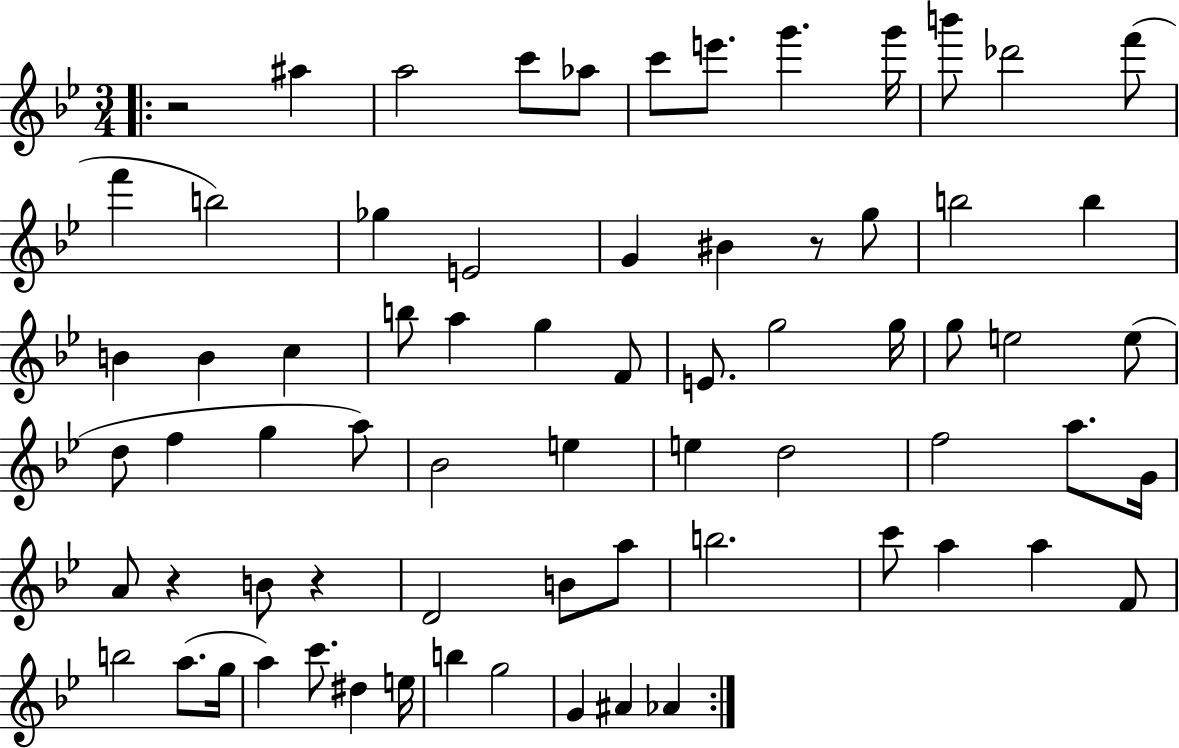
X:1
T:
M:3/4
L:1/8
K:Bb
|: z4 ^a2 | a4 c' _a | c' =e'3/2 g'3 g'/2 | =b' _d'4 (f' |
f'2 =b4) | _g2 =E4 | G2 ^B2 z g | =b4 =b2 |
=B2 =B2 c2 | =b a2 g2 F | =E3/2 g4 g/2 | g =e4 (=e |
d f2 g2 a) | B4 =e2 | =e2 d4 | f4 a3/2 G/2 |
A z2 =B z2 | D4 =B a | =b6 | c' a2 a2 F |
=b4 (a3/2 g/2 | a2) c'3/2 ^d2 =e/2 | =b2 g4 | G2 ^A2 _A2 :|